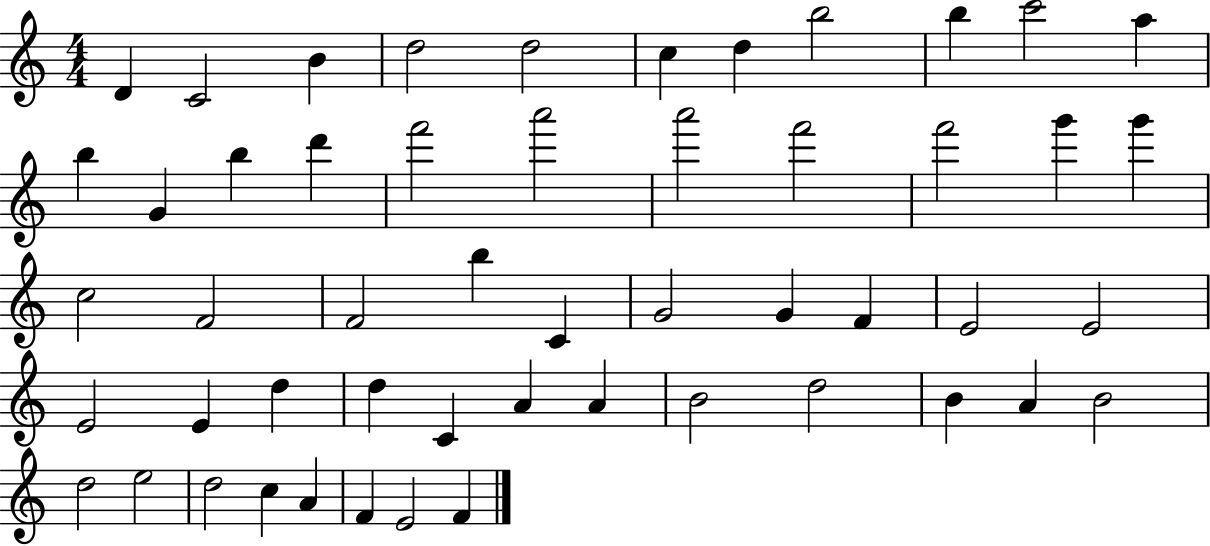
D4/q C4/h B4/q D5/h D5/h C5/q D5/q B5/h B5/q C6/h A5/q B5/q G4/q B5/q D6/q F6/h A6/h A6/h F6/h F6/h G6/q G6/q C5/h F4/h F4/h B5/q C4/q G4/h G4/q F4/q E4/h E4/h E4/h E4/q D5/q D5/q C4/q A4/q A4/q B4/h D5/h B4/q A4/q B4/h D5/h E5/h D5/h C5/q A4/q F4/q E4/h F4/q